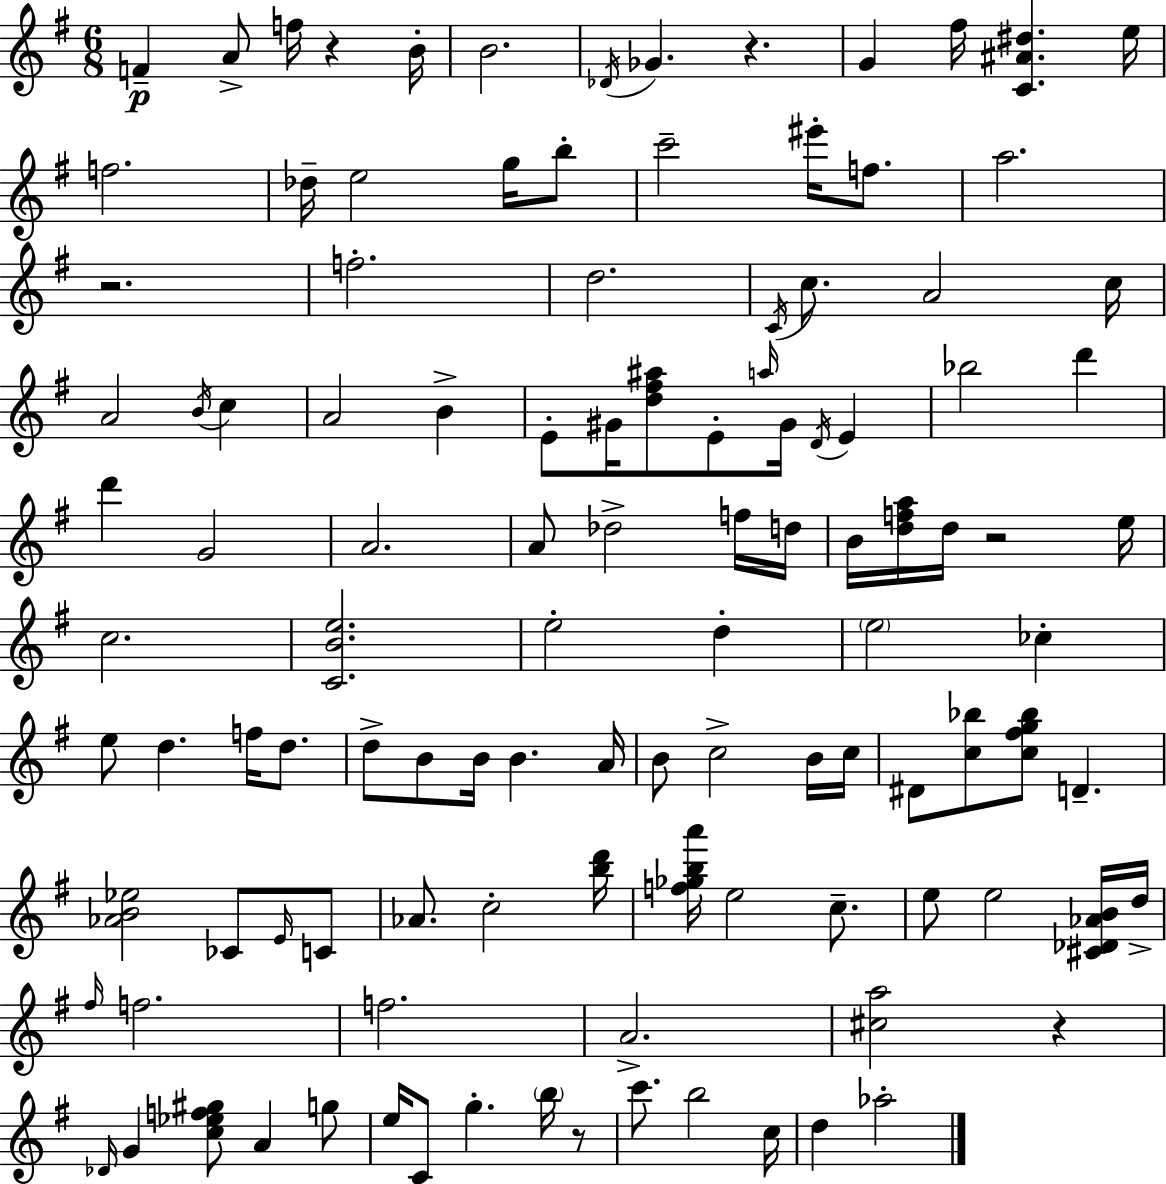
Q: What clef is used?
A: treble